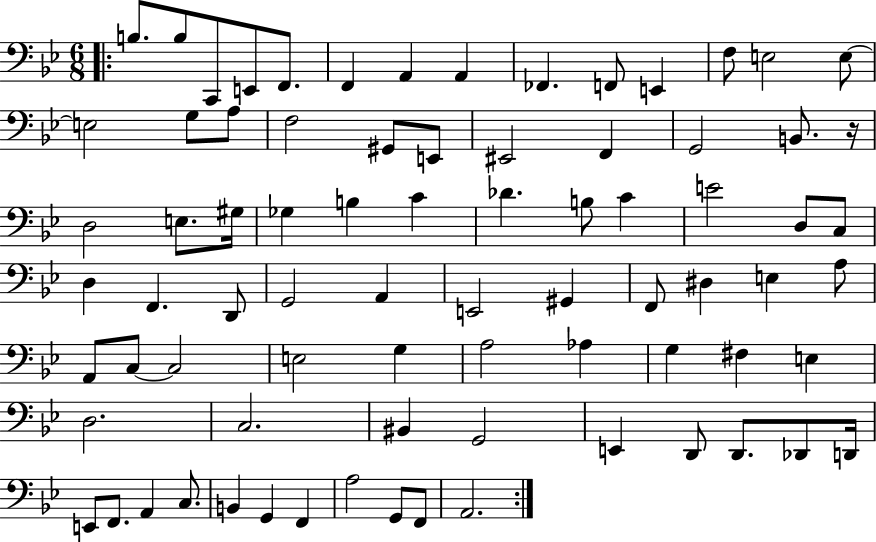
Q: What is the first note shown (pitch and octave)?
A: B3